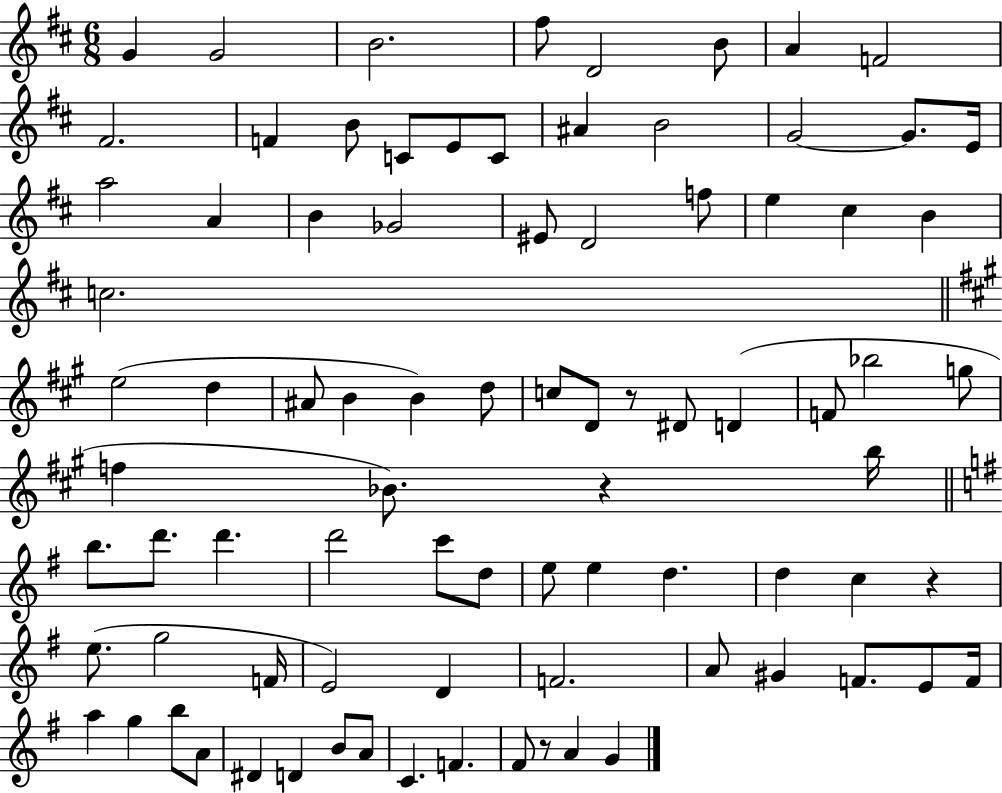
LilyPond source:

{
  \clef treble
  \numericTimeSignature
  \time 6/8
  \key d \major
  g'4 g'2 | b'2. | fis''8 d'2 b'8 | a'4 f'2 | \break fis'2. | f'4 b'8 c'8 e'8 c'8 | ais'4 b'2 | g'2~ g'8. e'16 | \break a''2 a'4 | b'4 ges'2 | eis'8 d'2 f''8 | e''4 cis''4 b'4 | \break c''2. | \bar "||" \break \key a \major e''2( d''4 | ais'8 b'4 b'4) d''8 | c''8 d'8 r8 dis'8 d'4( | f'8 bes''2 g''8 | \break f''4 bes'8.) r4 b''16 | \bar "||" \break \key e \minor b''8. d'''8. d'''4. | d'''2 c'''8 d''8 | e''8 e''4 d''4. | d''4 c''4 r4 | \break e''8.( g''2 f'16 | e'2) d'4 | f'2. | a'8 gis'4 f'8. e'8 f'16 | \break a''4 g''4 b''8 a'8 | dis'4 d'4 b'8 a'8 | c'4. f'4. | fis'8 r8 a'4 g'4 | \break \bar "|."
}